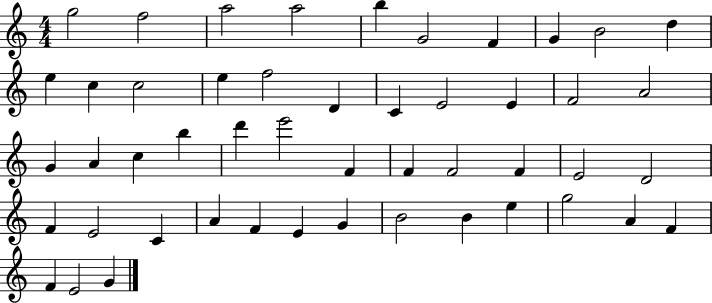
G5/h F5/h A5/h A5/h B5/q G4/h F4/q G4/q B4/h D5/q E5/q C5/q C5/h E5/q F5/h D4/q C4/q E4/h E4/q F4/h A4/h G4/q A4/q C5/q B5/q D6/q E6/h F4/q F4/q F4/h F4/q E4/h D4/h F4/q E4/h C4/q A4/q F4/q E4/q G4/q B4/h B4/q E5/q G5/h A4/q F4/q F4/q E4/h G4/q